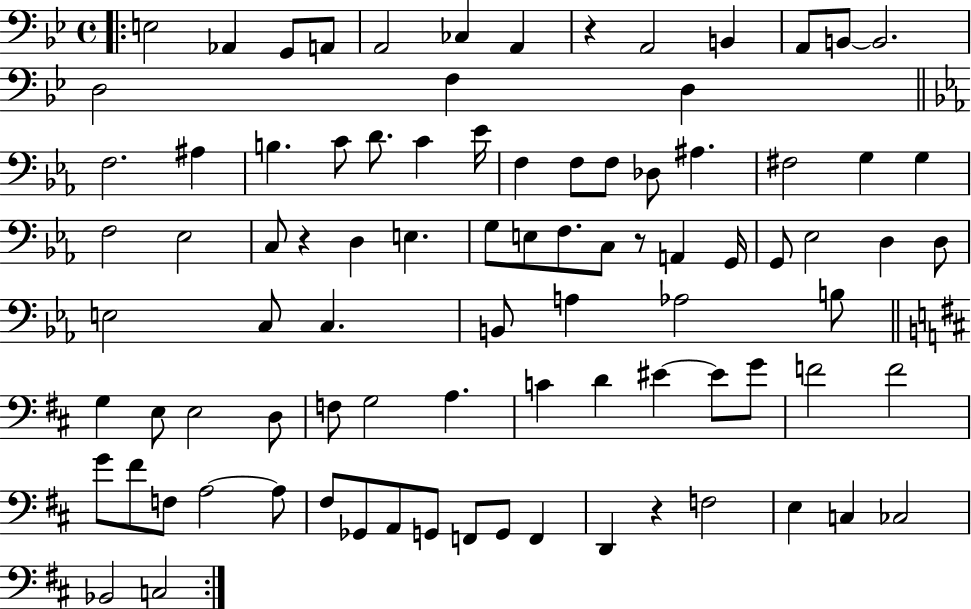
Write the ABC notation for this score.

X:1
T:
M:C
L:1/8
K:Bb clef=bass
|: =E,4 _A,,2 G,, =A,, | A,,4 _C,2 A,,2 | z2 A,,4 =B,,2 | A,, =B,,- =B,,6 |
D,4 F,2 D,2 ||
K:Cm clef=bass
F,6 ^A,2 | =B,3 C D3/2 C2 E/2 | F,2 F, F, _D, ^A,3 | ^F,4 G,2 G,2 |
F,4 E,4 | C, z2 D,2 =E,3 | G, =E, F,3/2 C, z =A,,2 G,,/2 | G,, E,4 D,2 D, |
=E,4 C, C,3 | =B,, =A,2 _A,4 =B, ||
K:Bm clef=bass
G,2 E, E,4 D, | =F, G,4 A,3 | =C2 D2 ^E2- ^E G | =F4 =F4 |
G F =F, A,4- A, | F, _G,, A,, =G,, =F,, =G,, =F,,2 | D,,2 z2 =F,4 | E,2 =C,2 _C,4 |
_B,,4 =C,4 :|